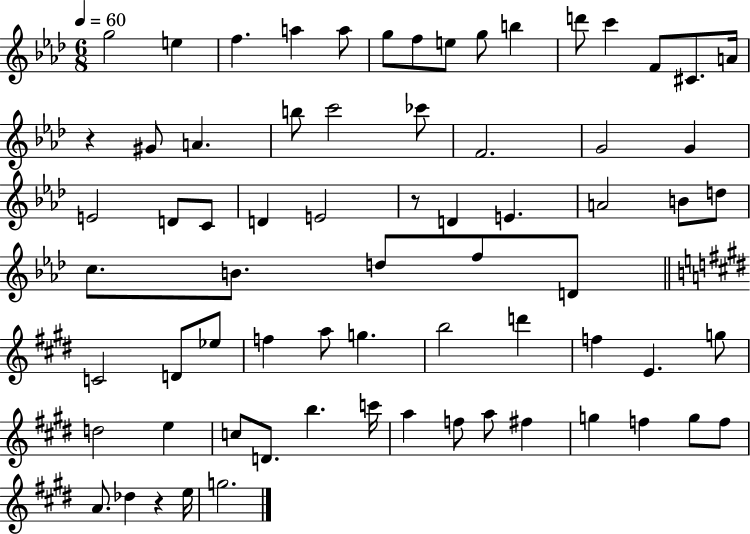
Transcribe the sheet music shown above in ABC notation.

X:1
T:
M:6/8
L:1/8
Q:1/4=60
K:Ab
g4 =e2 | f3 =a2 =a | g f =e g =b2 | =d' c'2 F ^C3/2 =A/2 |
z2 ^G =A3 | =b c'4 _c' | F6 | G4 G2 |
=E4 =D C | =D2 =E4 | z =D2 =E3 | =A4 =B =d |
c3/2 =B3/2 =d f =D ||
K:E
=C4 =D _e | =f2 a =g3 | b4 =d'2 | =f2 E3 =g |
=d4 e2 | =c =D3/2 b3 =c'/2 | a2 =f a ^f2 | =g2 =f2 =g =f |
A3/2 _d2 z2 e/2 | =g6 |]